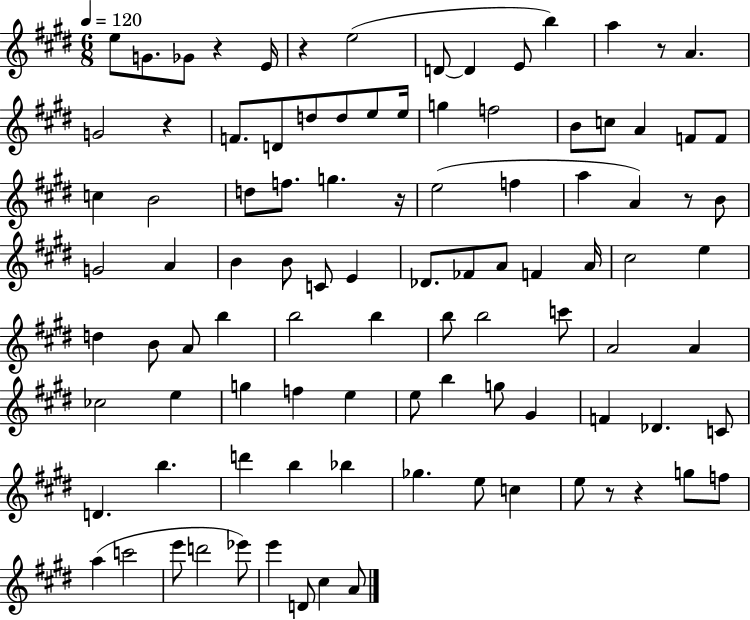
E5/e G4/e. Gb4/e R/q E4/s R/q E5/h D4/e D4/q E4/e B5/q A5/q R/e A4/q. G4/h R/q F4/e. D4/e D5/e D5/e E5/e E5/s G5/q F5/h B4/e C5/e A4/q F4/e F4/e C5/q B4/h D5/e F5/e. G5/q. R/s E5/h F5/q A5/q A4/q R/e B4/e G4/h A4/q B4/q B4/e C4/e E4/q Db4/e. Fb4/e A4/e F4/q A4/s C#5/h E5/q D5/q B4/e A4/e B5/q B5/h B5/q B5/e B5/h C6/e A4/h A4/q Cb5/h E5/q G5/q F5/q E5/q E5/e B5/q G5/e G#4/q F4/q Db4/q. C4/e D4/q. B5/q. D6/q B5/q Bb5/q Gb5/q. E5/e C5/q E5/e R/e R/q G5/e F5/e A5/q C6/h E6/e D6/h Eb6/e E6/q D4/e C#5/q A4/e